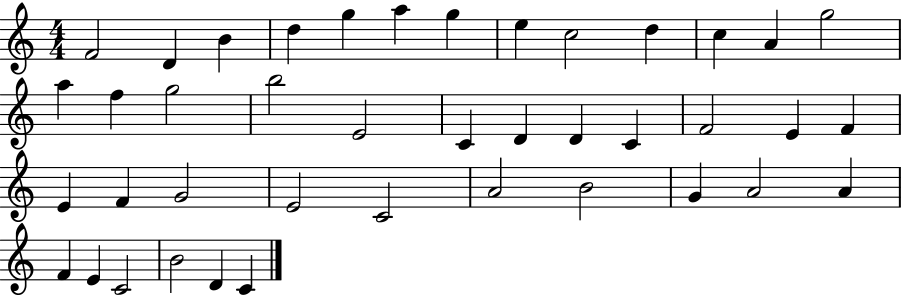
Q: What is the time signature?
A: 4/4